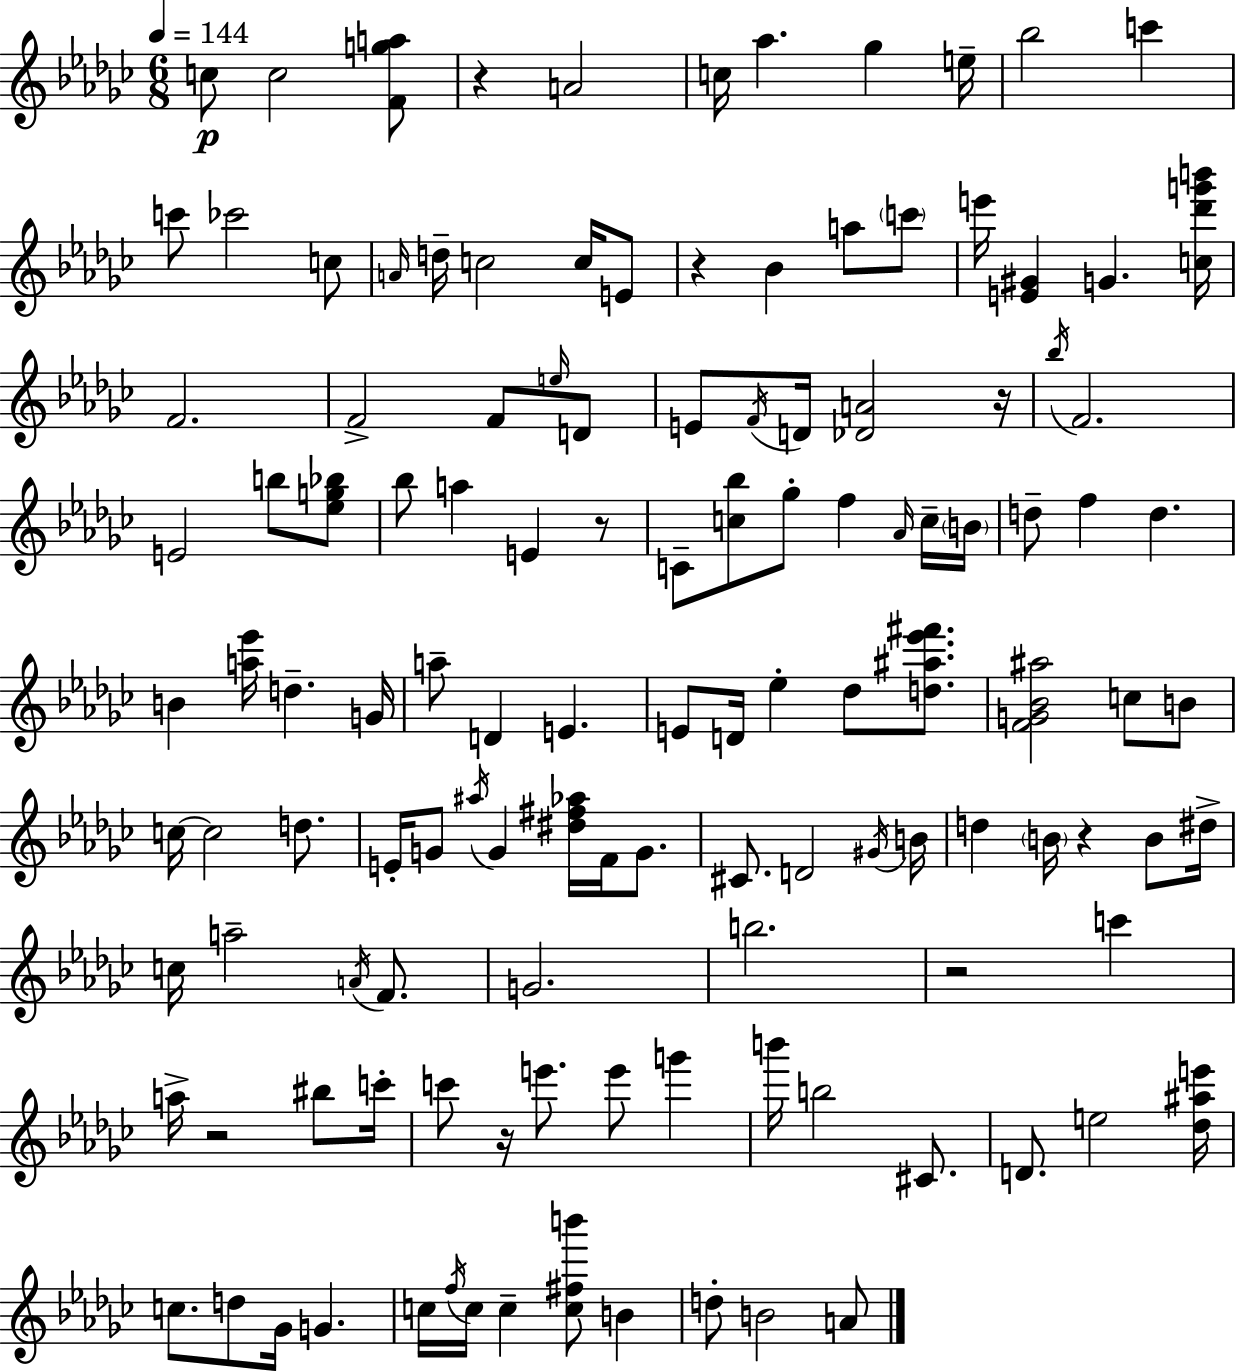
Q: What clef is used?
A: treble